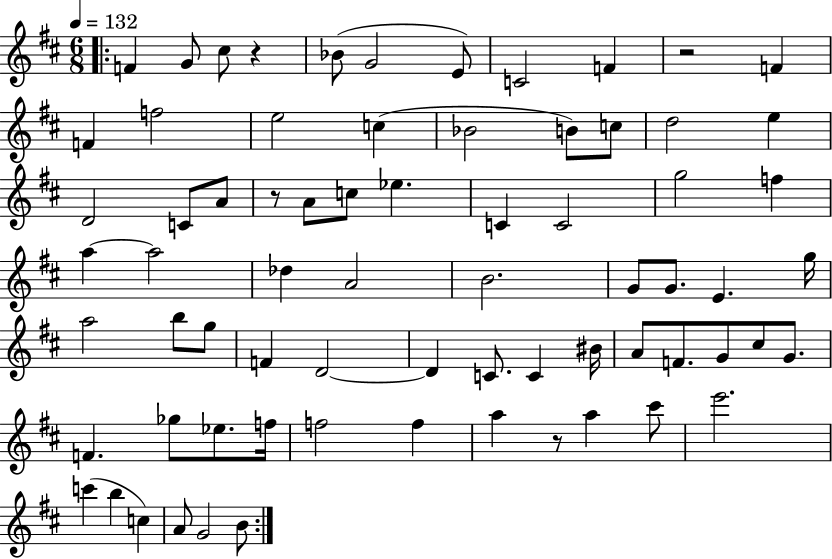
X:1
T:
M:6/8
L:1/8
Q:1/4=132
K:D
|: =F2 G c z2 | (_B G4 E) | =C4 =F2 | z4 =F2 |
=F2 =f4 | e4 (=c2 | _B4 =B) =c | d4 e2 |
D4 =C A | z A =c _e3 | =C2 =C4 | g4 =f2 |
a2- a4 | _d2 A4 | B6 | G G3/2 E3 g/2 |
a4 b g | =F2 D4- | D2 =C3/2 =C2 ^B/2 | A =F3/2 G c G3/2 |
=F3 _g _e3/2 =f/2 | =f4 =f2 | a2 z a2 c' | e'6 |
(=c'2 b2 =c2) | A G4 B :|